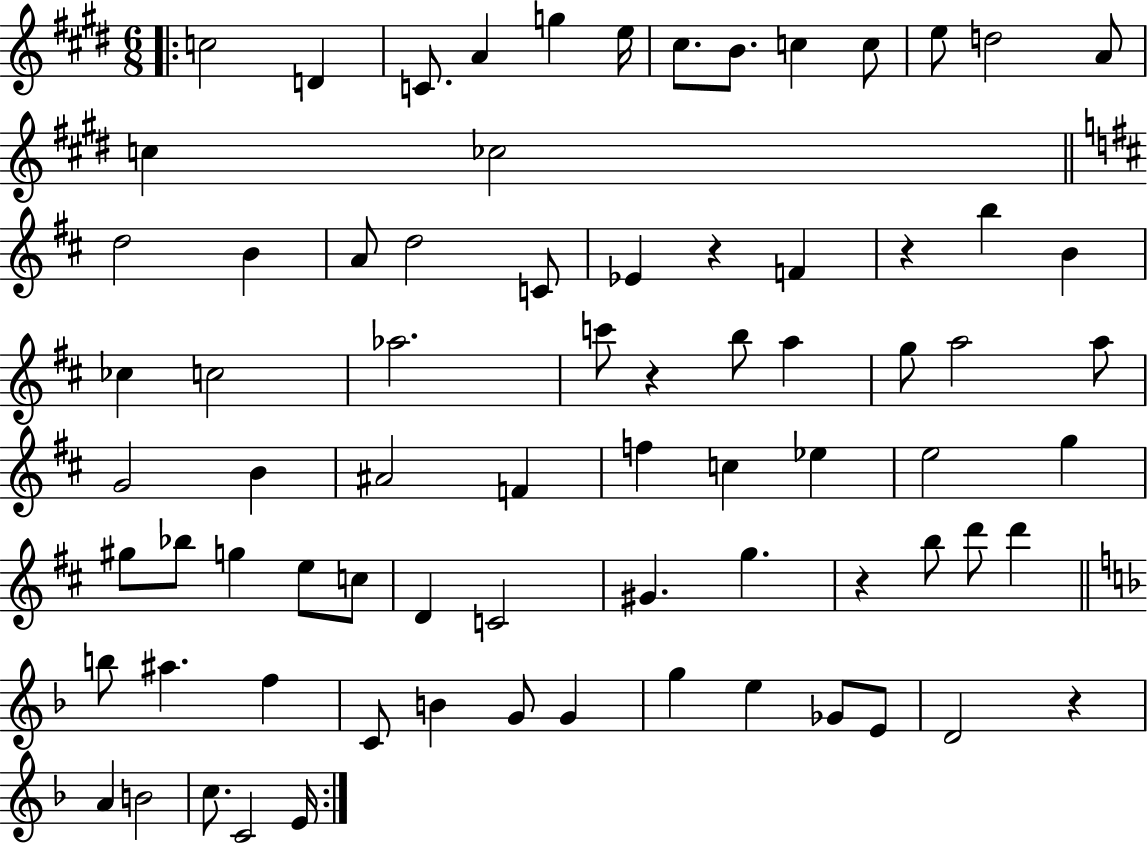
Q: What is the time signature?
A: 6/8